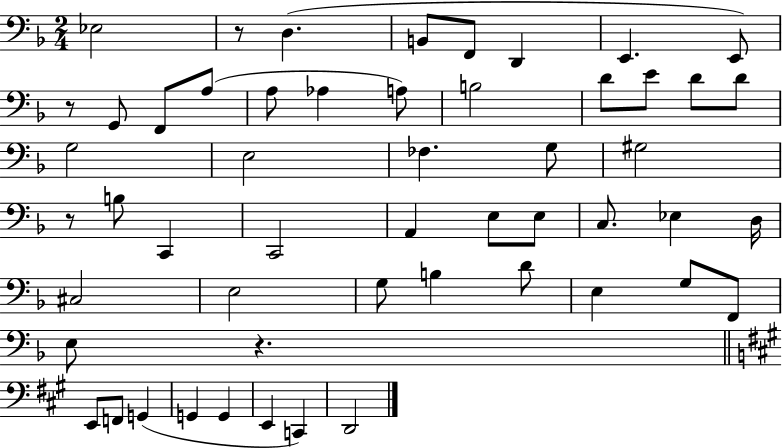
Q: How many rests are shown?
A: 4